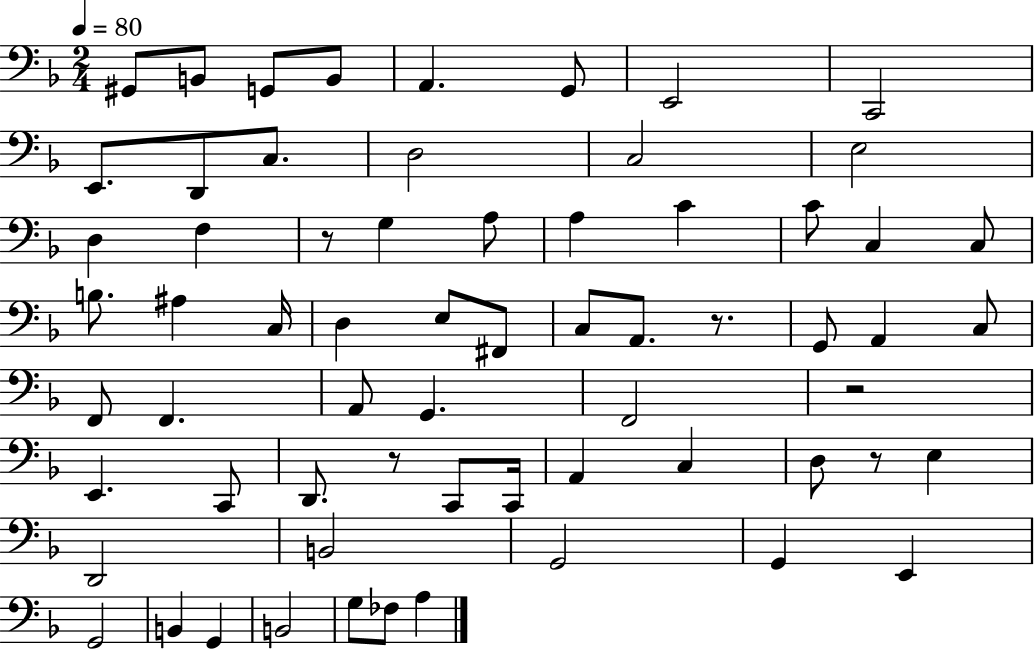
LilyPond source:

{
  \clef bass
  \numericTimeSignature
  \time 2/4
  \key f \major
  \tempo 4 = 80
  gis,8 b,8 g,8 b,8 | a,4. g,8 | e,2 | c,2 | \break e,8. d,8 c8. | d2 | c2 | e2 | \break d4 f4 | r8 g4 a8 | a4 c'4 | c'8 c4 c8 | \break b8. ais4 c16 | d4 e8 fis,8 | c8 a,8. r8. | g,8 a,4 c8 | \break f,8 f,4. | a,8 g,4. | f,2 | r2 | \break e,4. c,8 | d,8. r8 c,8 c,16 | a,4 c4 | d8 r8 e4 | \break d,2 | b,2 | g,2 | g,4 e,4 | \break g,2 | b,4 g,4 | b,2 | g8 fes8 a4 | \break \bar "|."
}